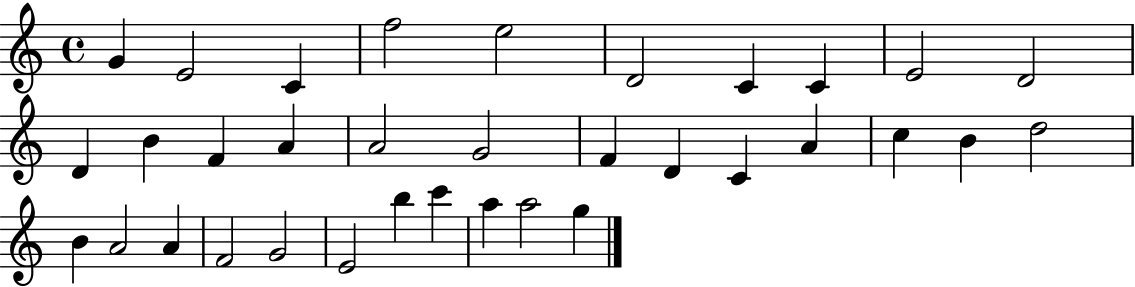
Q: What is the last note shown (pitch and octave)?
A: G5